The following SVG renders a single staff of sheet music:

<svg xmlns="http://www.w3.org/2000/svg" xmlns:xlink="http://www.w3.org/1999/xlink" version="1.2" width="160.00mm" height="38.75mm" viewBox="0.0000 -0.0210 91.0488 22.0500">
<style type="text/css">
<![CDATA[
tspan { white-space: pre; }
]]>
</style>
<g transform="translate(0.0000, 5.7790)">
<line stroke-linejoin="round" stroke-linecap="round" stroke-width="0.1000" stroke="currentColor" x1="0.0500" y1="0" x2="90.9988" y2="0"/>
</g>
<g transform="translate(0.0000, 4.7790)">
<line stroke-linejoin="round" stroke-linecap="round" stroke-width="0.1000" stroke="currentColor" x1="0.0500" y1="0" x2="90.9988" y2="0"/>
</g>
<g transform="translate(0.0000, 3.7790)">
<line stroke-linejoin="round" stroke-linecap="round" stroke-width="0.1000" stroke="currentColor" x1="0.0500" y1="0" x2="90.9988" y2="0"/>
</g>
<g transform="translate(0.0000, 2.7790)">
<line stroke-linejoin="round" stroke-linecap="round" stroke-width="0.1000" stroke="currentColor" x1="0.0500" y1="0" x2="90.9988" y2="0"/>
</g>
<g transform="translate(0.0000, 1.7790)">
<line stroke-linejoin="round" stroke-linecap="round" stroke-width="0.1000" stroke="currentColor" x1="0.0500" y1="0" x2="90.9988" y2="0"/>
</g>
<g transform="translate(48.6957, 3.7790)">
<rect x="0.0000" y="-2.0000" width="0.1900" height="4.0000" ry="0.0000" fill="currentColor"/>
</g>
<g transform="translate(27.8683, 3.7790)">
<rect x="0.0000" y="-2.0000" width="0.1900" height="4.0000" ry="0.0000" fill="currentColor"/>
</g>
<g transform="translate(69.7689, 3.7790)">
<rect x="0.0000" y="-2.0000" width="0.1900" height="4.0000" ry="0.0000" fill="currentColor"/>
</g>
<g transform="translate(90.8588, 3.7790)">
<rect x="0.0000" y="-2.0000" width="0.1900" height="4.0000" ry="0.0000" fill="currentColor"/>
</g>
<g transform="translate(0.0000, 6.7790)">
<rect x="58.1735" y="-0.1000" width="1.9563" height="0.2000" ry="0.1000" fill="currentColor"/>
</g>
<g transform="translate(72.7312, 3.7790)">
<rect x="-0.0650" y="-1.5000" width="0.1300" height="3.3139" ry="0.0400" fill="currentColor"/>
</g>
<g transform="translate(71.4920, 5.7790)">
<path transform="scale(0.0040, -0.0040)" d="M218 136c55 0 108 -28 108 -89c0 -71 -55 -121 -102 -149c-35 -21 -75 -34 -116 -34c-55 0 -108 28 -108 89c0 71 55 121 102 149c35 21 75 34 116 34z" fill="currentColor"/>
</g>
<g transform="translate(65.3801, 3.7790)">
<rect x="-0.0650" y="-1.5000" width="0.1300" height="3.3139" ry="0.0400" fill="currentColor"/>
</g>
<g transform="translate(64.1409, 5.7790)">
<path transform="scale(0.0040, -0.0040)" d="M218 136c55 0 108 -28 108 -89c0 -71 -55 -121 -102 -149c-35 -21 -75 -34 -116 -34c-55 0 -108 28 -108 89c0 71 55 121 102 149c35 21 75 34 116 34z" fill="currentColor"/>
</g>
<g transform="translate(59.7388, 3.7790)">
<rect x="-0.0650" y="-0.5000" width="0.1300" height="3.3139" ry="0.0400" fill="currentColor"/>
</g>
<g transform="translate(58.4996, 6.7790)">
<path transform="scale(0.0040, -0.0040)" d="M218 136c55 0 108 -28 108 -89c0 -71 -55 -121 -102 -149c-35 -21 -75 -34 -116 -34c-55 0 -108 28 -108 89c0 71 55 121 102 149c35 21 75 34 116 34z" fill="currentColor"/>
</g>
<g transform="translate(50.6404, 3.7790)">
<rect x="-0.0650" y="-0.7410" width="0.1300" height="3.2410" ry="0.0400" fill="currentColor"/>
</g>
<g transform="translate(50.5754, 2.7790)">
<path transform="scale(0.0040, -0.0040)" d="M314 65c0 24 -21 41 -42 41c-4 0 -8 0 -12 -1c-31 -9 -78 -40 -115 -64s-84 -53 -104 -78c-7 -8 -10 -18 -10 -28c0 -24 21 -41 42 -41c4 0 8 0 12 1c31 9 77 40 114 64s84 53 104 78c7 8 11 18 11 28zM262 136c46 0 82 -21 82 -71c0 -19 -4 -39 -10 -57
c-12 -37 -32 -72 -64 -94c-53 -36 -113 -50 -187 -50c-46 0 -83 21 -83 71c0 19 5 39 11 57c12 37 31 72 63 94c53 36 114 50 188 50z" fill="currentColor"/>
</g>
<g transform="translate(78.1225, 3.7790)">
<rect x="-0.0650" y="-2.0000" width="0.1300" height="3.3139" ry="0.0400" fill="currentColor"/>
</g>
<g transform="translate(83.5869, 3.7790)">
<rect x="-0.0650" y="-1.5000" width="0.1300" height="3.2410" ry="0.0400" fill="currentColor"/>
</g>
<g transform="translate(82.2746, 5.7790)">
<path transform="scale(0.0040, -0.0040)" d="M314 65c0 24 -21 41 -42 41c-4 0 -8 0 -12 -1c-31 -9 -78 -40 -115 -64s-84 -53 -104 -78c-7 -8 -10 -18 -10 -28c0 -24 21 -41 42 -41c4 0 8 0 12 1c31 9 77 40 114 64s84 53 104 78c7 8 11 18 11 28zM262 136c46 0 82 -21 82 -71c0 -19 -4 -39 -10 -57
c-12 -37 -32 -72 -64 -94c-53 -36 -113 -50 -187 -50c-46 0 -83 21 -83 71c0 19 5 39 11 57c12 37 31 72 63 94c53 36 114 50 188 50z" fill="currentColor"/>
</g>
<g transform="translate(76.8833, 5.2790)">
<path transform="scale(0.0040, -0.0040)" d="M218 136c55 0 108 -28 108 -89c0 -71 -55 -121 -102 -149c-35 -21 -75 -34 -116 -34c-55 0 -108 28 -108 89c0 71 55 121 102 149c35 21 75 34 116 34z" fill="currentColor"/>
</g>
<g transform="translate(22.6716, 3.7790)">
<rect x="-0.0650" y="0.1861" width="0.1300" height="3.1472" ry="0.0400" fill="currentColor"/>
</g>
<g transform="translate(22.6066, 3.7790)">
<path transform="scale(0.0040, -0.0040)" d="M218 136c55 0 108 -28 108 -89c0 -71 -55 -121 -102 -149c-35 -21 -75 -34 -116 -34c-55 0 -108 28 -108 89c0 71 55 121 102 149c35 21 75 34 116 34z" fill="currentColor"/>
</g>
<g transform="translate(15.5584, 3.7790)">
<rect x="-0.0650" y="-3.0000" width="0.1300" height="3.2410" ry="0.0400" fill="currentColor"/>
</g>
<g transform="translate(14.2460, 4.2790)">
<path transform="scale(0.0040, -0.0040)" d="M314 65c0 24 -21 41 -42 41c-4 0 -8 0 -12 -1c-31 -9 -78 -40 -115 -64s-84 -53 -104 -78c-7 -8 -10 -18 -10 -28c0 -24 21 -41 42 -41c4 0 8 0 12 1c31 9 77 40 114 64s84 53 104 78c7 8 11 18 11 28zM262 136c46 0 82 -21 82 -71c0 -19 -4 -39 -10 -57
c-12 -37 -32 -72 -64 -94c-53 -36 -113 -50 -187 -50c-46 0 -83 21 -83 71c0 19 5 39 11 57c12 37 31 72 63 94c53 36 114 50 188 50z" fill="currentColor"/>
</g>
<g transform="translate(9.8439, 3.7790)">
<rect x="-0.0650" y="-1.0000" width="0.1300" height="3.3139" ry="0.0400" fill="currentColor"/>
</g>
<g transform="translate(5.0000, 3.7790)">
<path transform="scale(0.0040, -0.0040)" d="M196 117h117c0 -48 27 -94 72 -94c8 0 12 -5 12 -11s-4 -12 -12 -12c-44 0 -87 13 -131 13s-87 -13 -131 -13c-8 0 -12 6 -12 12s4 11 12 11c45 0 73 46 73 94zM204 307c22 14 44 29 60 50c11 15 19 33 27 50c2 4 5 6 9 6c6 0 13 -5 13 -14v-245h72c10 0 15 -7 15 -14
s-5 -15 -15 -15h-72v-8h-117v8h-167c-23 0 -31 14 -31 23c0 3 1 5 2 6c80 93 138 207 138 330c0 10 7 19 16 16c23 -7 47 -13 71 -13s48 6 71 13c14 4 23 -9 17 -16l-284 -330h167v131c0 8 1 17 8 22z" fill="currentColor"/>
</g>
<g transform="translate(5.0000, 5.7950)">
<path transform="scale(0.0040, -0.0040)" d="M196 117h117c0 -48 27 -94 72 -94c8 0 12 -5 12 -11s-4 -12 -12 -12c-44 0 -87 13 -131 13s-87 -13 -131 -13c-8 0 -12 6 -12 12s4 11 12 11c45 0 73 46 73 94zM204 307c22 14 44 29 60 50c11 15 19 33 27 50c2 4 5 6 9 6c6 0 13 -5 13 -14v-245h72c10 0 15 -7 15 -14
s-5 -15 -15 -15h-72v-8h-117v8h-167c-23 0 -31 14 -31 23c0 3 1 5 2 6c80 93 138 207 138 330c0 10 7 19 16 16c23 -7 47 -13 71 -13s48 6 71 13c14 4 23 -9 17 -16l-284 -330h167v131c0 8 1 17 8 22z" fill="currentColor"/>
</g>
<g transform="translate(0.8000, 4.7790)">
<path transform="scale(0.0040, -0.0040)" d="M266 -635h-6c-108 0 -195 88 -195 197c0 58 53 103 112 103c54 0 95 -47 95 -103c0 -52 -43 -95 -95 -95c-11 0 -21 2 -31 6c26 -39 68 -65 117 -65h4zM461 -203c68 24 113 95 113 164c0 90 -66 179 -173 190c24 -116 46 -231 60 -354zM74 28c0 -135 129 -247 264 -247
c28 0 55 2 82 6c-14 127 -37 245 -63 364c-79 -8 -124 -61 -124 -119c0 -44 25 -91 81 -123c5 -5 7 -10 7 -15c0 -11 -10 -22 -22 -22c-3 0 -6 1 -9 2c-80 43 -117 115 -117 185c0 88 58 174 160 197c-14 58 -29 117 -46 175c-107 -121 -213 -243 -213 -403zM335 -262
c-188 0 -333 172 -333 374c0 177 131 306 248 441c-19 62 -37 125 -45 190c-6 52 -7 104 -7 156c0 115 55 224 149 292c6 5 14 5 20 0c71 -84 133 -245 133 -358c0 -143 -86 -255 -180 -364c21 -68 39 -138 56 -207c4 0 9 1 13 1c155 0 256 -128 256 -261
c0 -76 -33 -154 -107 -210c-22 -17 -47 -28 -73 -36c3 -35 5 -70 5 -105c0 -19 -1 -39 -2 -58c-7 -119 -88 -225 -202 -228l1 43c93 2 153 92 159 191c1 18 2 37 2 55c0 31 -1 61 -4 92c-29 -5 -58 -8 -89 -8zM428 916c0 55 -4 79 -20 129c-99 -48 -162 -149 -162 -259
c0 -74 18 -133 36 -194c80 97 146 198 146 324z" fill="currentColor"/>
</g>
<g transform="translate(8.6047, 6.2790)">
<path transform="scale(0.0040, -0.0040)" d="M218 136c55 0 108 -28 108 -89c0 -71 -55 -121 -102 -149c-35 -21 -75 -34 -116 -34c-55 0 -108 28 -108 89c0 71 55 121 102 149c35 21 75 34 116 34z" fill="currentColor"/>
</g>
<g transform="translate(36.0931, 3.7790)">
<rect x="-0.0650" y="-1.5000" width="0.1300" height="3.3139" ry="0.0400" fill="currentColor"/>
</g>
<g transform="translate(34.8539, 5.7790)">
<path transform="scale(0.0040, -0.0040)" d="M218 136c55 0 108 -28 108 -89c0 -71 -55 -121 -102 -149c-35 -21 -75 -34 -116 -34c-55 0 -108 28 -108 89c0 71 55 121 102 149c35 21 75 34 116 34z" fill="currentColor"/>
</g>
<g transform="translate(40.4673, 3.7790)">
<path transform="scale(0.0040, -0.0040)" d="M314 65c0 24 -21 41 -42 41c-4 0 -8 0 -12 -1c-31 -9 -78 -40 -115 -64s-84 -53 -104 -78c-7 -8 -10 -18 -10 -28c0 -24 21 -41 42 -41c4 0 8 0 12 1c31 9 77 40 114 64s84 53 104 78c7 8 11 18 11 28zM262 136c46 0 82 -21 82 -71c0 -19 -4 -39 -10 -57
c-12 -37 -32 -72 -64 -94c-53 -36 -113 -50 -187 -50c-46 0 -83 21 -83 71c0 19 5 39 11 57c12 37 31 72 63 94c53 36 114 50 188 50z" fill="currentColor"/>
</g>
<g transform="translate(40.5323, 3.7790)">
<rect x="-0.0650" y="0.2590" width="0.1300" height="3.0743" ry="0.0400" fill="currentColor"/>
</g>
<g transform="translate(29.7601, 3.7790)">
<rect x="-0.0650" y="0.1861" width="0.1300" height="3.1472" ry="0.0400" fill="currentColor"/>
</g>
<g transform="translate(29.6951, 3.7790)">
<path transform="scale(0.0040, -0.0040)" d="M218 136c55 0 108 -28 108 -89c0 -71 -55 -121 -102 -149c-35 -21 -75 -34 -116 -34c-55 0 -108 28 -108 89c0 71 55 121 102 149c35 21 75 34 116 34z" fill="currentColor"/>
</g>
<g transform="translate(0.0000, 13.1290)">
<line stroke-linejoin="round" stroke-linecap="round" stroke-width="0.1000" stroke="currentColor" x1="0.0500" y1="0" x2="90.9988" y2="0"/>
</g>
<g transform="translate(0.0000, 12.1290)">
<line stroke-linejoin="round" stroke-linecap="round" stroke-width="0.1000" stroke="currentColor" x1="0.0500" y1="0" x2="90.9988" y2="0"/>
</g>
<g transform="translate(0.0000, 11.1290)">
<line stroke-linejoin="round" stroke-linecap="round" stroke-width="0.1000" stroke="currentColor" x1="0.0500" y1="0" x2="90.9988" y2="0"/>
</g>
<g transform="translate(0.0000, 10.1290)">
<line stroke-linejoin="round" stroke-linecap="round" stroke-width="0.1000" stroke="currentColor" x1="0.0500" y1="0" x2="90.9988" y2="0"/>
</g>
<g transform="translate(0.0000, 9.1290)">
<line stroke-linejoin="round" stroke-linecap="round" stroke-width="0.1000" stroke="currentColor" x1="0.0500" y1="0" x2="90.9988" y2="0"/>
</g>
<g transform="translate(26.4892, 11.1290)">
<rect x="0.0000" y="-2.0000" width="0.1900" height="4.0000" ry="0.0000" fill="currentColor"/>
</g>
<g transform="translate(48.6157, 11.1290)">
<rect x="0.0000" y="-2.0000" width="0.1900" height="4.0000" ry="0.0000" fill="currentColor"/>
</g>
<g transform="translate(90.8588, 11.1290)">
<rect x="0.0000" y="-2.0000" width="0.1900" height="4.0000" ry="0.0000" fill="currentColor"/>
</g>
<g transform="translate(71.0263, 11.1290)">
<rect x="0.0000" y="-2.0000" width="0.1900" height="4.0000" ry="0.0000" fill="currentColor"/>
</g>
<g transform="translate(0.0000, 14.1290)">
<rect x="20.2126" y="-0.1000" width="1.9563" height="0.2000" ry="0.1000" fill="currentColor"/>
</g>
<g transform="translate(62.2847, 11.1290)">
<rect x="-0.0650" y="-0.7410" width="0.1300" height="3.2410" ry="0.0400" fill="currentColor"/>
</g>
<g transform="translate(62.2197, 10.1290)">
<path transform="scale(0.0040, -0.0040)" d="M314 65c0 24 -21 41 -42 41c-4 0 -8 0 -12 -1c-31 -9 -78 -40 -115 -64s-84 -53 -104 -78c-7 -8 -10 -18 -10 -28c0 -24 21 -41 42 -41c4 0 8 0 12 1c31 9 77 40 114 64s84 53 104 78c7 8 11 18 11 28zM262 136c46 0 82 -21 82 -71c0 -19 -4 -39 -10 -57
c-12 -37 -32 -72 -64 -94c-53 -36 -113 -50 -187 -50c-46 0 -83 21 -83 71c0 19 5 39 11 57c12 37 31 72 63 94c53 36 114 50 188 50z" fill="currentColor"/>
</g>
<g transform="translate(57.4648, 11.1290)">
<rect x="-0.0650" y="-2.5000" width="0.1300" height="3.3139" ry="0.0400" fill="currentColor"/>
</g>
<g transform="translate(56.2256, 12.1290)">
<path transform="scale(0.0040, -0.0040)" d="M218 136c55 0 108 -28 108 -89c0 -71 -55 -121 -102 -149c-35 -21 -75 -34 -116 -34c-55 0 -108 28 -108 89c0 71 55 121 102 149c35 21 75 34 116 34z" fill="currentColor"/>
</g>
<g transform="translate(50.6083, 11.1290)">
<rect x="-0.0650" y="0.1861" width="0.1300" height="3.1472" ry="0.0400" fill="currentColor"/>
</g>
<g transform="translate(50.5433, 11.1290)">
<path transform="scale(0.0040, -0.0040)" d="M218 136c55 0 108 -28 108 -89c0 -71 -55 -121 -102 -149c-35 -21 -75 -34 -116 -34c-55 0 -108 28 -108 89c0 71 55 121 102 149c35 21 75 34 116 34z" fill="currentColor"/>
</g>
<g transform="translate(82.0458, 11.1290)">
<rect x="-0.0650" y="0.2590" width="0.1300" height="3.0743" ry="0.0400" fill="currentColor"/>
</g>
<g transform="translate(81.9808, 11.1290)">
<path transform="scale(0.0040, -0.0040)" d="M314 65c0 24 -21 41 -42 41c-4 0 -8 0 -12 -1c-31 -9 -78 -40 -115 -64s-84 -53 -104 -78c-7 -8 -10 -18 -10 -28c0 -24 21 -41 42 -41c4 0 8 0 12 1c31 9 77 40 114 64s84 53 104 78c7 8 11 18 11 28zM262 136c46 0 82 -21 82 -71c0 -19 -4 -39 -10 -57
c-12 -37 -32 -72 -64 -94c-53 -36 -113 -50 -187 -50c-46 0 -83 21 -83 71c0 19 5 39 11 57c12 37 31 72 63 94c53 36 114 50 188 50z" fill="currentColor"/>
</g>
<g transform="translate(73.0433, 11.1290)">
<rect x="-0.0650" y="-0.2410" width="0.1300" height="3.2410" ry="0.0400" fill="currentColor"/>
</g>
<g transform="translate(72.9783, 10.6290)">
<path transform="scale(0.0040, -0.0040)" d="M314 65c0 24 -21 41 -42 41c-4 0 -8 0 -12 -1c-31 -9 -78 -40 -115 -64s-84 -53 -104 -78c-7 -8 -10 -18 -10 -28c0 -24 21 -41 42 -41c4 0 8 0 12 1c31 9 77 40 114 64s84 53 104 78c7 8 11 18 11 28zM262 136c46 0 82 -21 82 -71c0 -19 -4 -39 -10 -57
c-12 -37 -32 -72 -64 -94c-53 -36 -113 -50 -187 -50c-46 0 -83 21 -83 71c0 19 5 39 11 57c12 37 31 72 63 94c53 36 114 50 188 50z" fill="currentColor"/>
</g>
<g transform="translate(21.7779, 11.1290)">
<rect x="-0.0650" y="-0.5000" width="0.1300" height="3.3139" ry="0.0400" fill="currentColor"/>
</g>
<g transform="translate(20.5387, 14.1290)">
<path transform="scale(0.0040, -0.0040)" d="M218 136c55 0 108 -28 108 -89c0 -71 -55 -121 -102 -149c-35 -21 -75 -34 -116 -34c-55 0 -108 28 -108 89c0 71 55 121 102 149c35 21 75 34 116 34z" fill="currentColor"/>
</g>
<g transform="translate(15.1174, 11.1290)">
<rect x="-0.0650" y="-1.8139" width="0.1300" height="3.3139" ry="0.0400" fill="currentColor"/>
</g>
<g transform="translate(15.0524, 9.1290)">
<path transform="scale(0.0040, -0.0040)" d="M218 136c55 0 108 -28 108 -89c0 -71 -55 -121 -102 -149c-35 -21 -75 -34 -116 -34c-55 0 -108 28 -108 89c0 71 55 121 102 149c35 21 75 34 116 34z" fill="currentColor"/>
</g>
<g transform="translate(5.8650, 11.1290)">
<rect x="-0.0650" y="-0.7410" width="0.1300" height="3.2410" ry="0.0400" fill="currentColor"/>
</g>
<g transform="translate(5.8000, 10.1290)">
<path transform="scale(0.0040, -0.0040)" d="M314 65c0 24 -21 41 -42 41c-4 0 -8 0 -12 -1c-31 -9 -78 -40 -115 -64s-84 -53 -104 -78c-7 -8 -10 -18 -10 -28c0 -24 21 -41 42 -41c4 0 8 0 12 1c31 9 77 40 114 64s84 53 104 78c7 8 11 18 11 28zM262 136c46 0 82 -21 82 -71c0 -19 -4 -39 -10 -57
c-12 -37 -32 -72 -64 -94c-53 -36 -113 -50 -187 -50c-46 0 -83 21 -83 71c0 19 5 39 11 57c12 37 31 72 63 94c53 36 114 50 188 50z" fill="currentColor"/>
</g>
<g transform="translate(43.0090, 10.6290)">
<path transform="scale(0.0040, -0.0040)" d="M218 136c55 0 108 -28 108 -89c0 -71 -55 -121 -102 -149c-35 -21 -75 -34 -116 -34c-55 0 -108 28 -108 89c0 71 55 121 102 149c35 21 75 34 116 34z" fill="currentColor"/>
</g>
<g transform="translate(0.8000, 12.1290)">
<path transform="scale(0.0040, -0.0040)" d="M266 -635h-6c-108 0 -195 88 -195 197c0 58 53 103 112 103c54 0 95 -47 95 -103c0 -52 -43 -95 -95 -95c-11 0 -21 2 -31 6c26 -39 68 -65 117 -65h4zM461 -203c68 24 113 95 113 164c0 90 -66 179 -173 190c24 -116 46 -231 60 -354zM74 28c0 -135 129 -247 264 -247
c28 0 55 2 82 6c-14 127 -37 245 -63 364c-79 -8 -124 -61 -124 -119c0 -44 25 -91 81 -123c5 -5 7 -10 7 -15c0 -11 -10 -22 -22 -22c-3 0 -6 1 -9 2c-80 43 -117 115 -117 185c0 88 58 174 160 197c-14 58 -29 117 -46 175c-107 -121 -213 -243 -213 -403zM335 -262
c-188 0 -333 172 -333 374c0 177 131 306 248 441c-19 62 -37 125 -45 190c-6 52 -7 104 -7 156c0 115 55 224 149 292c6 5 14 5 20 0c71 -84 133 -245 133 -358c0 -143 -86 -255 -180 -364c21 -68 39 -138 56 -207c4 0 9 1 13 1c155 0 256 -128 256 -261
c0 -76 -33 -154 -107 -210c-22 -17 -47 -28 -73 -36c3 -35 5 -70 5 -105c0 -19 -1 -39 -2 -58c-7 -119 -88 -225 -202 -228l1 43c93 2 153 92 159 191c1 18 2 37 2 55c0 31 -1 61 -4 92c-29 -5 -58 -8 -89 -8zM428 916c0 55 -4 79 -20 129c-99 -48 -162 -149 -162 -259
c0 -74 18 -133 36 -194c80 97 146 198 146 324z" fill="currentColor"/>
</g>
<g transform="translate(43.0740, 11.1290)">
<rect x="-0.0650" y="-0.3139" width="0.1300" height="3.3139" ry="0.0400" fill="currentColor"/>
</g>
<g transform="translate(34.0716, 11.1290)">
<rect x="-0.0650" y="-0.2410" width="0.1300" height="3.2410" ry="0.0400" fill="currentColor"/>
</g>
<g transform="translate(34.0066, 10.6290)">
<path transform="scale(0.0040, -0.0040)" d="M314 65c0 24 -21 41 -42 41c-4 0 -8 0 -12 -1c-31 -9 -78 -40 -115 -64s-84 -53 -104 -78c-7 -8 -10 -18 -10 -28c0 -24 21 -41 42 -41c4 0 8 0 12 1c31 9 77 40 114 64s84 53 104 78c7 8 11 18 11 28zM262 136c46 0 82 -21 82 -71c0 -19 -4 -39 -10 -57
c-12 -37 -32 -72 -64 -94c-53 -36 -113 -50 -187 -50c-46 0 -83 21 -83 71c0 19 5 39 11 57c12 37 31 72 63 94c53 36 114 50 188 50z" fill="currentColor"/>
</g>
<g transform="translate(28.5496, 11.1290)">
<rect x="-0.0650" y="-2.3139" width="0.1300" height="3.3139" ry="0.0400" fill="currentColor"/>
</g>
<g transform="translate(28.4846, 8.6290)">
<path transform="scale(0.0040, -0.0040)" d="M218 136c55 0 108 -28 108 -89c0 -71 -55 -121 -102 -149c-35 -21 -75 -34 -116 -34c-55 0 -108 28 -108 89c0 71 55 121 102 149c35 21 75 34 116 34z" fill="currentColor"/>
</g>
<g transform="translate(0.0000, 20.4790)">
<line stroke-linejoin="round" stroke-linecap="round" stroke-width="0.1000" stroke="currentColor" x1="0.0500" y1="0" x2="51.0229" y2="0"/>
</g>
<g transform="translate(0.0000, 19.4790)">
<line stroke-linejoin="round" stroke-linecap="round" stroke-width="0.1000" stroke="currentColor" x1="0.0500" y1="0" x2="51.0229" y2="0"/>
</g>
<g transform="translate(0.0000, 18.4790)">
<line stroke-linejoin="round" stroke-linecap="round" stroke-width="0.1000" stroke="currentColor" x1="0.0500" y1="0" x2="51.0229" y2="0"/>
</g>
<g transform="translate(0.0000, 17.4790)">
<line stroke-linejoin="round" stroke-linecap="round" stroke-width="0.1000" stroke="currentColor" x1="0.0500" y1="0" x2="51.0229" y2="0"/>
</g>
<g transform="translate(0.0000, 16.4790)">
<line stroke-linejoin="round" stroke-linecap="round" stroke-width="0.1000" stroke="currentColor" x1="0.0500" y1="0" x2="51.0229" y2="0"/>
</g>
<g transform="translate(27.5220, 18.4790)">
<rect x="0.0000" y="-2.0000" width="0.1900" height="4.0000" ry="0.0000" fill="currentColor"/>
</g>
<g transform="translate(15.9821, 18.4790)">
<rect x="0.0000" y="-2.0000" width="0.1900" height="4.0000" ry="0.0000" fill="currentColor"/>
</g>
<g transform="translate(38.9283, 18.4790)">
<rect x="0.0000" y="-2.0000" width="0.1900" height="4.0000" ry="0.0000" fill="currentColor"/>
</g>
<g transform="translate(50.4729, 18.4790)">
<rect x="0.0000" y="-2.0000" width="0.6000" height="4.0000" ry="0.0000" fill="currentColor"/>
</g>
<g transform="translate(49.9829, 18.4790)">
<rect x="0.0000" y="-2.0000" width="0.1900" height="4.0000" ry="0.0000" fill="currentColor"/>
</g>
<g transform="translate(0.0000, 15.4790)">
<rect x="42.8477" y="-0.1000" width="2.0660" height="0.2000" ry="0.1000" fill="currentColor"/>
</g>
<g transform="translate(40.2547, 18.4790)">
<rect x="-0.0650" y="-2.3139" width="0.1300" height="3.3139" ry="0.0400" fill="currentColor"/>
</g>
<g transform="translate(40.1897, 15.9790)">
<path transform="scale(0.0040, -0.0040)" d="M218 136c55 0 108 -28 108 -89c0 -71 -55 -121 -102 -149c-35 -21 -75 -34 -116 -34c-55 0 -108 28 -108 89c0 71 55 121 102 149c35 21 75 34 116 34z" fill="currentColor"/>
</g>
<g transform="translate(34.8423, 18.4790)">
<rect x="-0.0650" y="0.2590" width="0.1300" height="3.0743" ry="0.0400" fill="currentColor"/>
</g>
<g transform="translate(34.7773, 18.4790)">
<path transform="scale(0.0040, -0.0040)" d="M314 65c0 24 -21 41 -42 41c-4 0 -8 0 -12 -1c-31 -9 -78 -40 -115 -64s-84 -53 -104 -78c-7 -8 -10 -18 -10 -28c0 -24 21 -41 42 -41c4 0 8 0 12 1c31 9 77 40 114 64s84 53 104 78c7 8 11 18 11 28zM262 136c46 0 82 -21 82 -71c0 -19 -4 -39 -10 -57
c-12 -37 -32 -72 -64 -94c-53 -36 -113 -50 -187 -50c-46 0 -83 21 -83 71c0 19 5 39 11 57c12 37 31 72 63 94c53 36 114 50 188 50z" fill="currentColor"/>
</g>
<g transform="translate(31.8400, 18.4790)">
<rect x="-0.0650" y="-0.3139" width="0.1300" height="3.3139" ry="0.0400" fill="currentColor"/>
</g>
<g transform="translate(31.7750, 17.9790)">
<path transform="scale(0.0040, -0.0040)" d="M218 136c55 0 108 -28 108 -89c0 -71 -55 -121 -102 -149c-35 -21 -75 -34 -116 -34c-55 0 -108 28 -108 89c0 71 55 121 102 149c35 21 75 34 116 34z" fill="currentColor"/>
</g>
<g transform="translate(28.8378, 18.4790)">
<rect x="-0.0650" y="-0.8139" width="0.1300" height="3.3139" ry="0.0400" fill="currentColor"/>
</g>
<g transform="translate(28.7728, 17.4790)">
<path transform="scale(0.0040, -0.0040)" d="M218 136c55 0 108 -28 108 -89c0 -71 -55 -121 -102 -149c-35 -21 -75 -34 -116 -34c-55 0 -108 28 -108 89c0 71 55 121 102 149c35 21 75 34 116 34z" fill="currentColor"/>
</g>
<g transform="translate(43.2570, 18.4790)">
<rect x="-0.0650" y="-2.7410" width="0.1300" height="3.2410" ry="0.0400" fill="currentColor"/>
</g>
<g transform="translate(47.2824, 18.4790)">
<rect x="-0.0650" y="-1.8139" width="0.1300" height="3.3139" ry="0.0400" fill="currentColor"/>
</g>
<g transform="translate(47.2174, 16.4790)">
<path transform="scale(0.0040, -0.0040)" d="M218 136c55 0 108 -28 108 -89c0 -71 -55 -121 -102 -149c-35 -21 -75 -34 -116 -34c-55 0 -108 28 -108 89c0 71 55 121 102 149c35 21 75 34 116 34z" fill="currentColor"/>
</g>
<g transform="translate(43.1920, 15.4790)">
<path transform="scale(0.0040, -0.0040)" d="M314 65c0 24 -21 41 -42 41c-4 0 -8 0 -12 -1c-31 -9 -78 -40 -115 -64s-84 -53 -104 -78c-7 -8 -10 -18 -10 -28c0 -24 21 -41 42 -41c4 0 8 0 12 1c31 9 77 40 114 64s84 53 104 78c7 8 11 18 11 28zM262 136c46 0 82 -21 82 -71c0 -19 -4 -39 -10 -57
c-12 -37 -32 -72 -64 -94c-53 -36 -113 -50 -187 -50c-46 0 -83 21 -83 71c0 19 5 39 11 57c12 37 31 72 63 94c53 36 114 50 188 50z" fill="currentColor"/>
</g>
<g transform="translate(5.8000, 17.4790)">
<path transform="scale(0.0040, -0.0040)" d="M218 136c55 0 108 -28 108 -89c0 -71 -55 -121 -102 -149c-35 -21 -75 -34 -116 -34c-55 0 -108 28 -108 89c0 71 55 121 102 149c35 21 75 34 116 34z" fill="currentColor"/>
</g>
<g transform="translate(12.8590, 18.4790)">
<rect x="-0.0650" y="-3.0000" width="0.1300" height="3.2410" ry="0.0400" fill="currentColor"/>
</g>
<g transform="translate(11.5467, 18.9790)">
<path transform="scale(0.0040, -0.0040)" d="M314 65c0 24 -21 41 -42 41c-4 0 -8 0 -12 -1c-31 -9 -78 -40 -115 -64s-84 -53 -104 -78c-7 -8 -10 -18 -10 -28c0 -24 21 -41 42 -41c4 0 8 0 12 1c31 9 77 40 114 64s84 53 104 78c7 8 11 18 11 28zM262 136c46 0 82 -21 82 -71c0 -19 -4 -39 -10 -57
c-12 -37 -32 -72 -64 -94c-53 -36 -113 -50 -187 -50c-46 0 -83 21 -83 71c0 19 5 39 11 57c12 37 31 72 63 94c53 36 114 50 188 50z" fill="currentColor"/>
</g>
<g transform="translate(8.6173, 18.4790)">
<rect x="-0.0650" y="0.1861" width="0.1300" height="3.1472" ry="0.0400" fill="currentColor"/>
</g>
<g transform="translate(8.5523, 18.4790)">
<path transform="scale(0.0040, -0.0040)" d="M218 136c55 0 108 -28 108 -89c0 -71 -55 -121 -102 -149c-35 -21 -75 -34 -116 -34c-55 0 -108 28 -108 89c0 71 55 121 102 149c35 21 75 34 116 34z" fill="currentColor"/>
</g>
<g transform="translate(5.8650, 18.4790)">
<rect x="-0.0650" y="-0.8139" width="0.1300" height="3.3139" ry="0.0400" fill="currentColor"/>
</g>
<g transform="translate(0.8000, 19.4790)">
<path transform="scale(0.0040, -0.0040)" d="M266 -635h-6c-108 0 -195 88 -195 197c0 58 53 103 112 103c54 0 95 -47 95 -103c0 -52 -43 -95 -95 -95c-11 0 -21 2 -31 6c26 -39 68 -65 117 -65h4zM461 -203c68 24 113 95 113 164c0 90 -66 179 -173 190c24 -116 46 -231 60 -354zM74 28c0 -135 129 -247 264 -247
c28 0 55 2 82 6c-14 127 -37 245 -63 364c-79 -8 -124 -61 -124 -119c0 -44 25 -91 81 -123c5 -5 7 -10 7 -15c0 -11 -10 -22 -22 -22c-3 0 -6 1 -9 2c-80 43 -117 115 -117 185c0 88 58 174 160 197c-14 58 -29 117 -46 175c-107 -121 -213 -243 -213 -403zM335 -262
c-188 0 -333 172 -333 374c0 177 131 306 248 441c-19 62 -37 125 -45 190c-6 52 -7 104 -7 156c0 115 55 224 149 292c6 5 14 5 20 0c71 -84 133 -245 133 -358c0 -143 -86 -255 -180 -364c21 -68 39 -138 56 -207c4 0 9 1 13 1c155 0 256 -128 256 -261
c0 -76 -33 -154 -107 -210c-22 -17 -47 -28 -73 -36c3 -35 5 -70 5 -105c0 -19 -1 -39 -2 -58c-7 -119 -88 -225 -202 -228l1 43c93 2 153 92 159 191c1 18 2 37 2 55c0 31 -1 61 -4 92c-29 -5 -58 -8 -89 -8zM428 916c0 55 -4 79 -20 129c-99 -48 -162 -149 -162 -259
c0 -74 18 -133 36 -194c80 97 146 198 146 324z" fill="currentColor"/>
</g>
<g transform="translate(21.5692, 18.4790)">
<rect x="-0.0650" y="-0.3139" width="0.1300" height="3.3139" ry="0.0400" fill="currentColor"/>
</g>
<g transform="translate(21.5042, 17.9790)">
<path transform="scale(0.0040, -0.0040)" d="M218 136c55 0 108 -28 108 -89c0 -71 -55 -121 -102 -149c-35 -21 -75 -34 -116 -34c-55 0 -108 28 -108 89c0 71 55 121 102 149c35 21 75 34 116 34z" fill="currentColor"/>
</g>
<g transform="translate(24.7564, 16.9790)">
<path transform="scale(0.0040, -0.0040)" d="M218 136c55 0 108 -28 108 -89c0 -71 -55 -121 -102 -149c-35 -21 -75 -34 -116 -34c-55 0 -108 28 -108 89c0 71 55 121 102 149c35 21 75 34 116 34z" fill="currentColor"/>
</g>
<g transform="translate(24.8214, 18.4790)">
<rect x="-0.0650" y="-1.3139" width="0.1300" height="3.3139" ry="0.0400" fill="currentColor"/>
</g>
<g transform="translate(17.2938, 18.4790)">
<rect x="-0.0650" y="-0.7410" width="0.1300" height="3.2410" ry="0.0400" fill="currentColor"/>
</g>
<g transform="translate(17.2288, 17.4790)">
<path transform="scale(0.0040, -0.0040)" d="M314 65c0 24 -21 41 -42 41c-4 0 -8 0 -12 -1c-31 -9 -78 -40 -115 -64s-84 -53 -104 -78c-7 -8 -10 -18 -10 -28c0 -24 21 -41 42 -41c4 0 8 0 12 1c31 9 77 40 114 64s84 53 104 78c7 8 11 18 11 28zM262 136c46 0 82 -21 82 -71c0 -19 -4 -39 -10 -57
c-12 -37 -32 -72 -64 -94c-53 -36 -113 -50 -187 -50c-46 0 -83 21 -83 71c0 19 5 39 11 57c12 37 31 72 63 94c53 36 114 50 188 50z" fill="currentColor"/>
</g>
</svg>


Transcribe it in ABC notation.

X:1
T:
M:4/4
L:1/8
K:C
D2 A4 B2 | B2 E2 B4 | d4 C2 E2 | E2 F2 E4 |
d4 f2 C2 | g2 c4 c2 | B2 G2 d4 | c4 B4 |
d2 B2 A4 | d4 c2 e2 | d2 c2 B4 | g2 a4 f2 |]